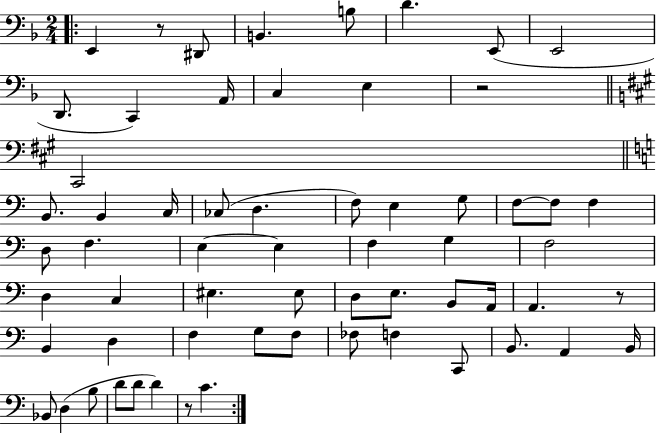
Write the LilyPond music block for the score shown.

{
  \clef bass
  \numericTimeSignature
  \time 2/4
  \key f \major
  \repeat volta 2 { \bar ".|:" e,4 r8 dis,8 | b,4. b8 | d'4. e,8( | e,2 | \break d,8. c,4) a,16 | c4 e4 | r2 | \bar "||" \break \key a \major cis,2 | \bar "||" \break \key a \minor b,8. b,4 c16 | ces8( d4. | f8) e4 g8 | f8~ f8 f4 | \break d8 f4. | e4~ e4 | f4 g4 | f2 | \break d4 c4 | eis4. eis8 | d8 e8. b,8 a,16 | a,4. r8 | \break b,4 d4 | f4 g8 f8 | fes8 f4 c,8 | b,8. a,4 b,16 | \break bes,8 d4( b8 | d'8 d'8 d'4) | r8 c'4. | }
}